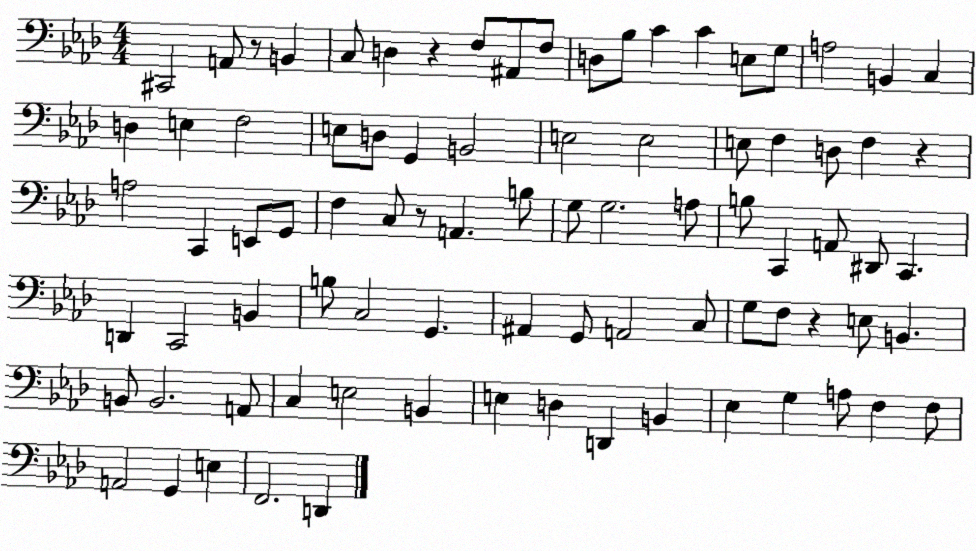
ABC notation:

X:1
T:
M:4/4
L:1/8
K:Ab clef=bass
^C,,4 =A,, z =B,,2 | C, =D,2 z2 F, ^A,, F, | =D, B, C2 C2 =E, G, | =A,4 =B,,2 C,2 |
=D,2 =E,2 F,4 | =E, =D, G,,2 =B,,4 | =E,4 =E,4 | =E, F,2 =D, F,2 z2 |
=A,4 C,,2 =E,, G,, | F,2 C, z =A,,3 =B, | G, G,6 =A, | =B, C,,2 =A,, ^D,, C,,3 |
=D,,2 C,,4 =B,,2 | =B, C,4 G,,3 | ^A,,2 G,, =A,,4 C, | G, F, z2 =E, =B,,3 |
=B,, =B,,6 =A,, | C,2 =E,4 =B,,2 | =E,2 =D,2 =D,,2 =B,,2 | E,2 G,2 =A, F,2 F, |
=A,,4 G,,2 =E,2 | F,,6 =D,,2 |]